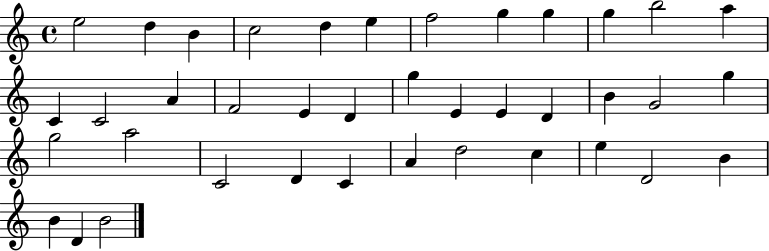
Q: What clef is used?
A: treble